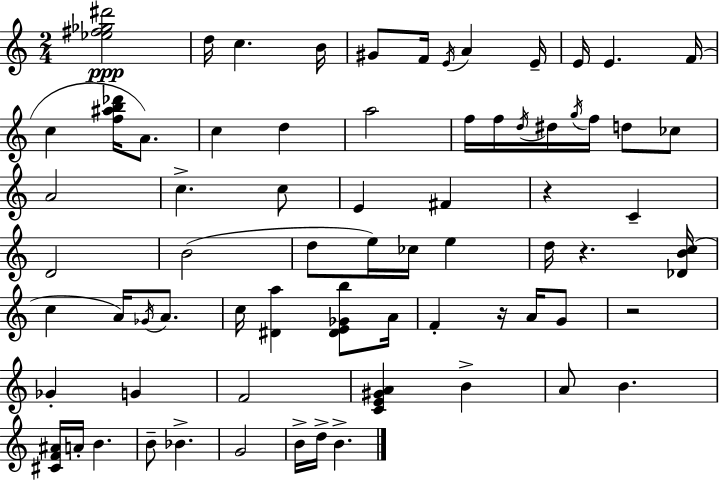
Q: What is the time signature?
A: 2/4